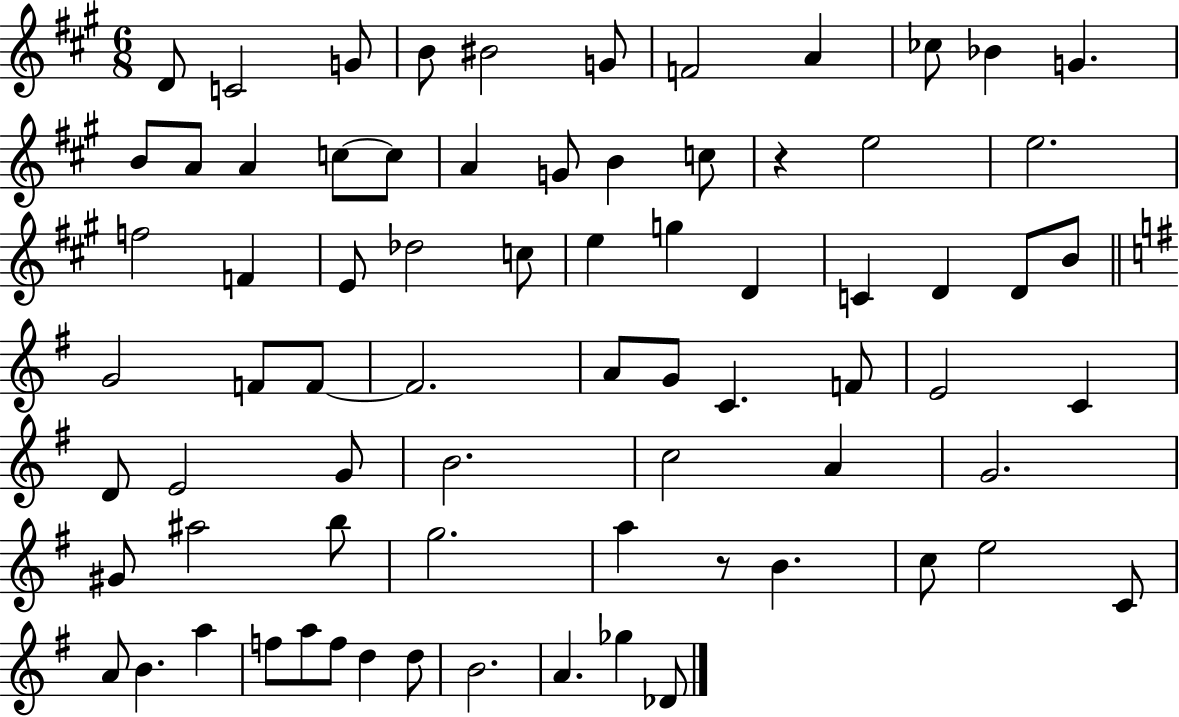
{
  \clef treble
  \numericTimeSignature
  \time 6/8
  \key a \major
  d'8 c'2 g'8 | b'8 bis'2 g'8 | f'2 a'4 | ces''8 bes'4 g'4. | \break b'8 a'8 a'4 c''8~ c''8 | a'4 g'8 b'4 c''8 | r4 e''2 | e''2. | \break f''2 f'4 | e'8 des''2 c''8 | e''4 g''4 d'4 | c'4 d'4 d'8 b'8 | \break \bar "||" \break \key g \major g'2 f'8 f'8~ | f'2. | a'8 g'8 c'4. f'8 | e'2 c'4 | \break d'8 e'2 g'8 | b'2. | c''2 a'4 | g'2. | \break gis'8 ais''2 b''8 | g''2. | a''4 r8 b'4. | c''8 e''2 c'8 | \break a'8 b'4. a''4 | f''8 a''8 f''8 d''4 d''8 | b'2. | a'4. ges''4 des'8 | \break \bar "|."
}